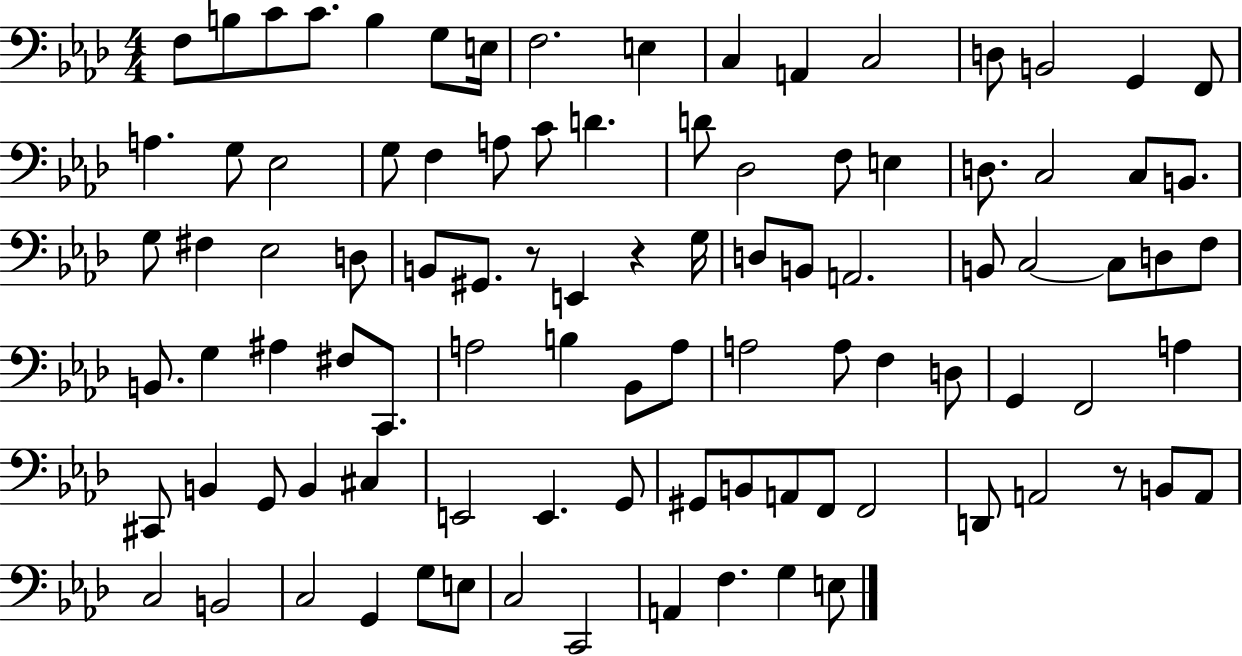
F3/e B3/e C4/e C4/e. B3/q G3/e E3/s F3/h. E3/q C3/q A2/q C3/h D3/e B2/h G2/q F2/e A3/q. G3/e Eb3/h G3/e F3/q A3/e C4/e D4/q. D4/e Db3/h F3/e E3/q D3/e. C3/h C3/e B2/e. G3/e F#3/q Eb3/h D3/e B2/e G#2/e. R/e E2/q R/q G3/s D3/e B2/e A2/h. B2/e C3/h C3/e D3/e F3/e B2/e. G3/q A#3/q F#3/e C2/e. A3/h B3/q Bb2/e A3/e A3/h A3/e F3/q D3/e G2/q F2/h A3/q C#2/e B2/q G2/e B2/q C#3/q E2/h E2/q. G2/e G#2/e B2/e A2/e F2/e F2/h D2/e A2/h R/e B2/e A2/e C3/h B2/h C3/h G2/q G3/e E3/e C3/h C2/h A2/q F3/q. G3/q E3/e